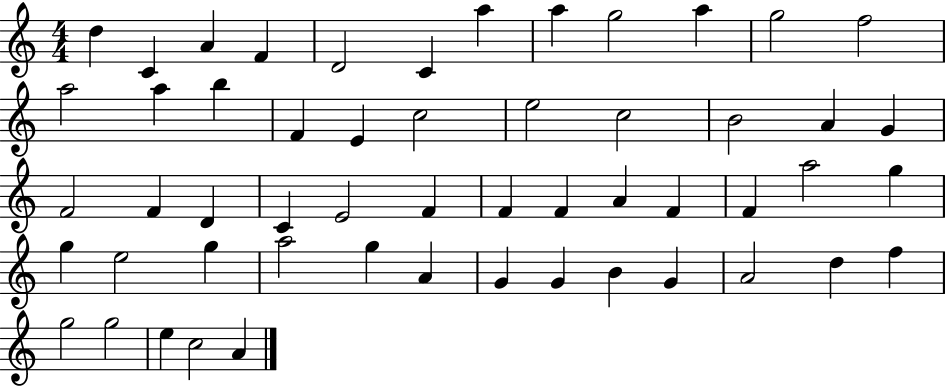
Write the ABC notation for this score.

X:1
T:
M:4/4
L:1/8
K:C
d2 C2 A2 F2 | D4 C2 a2 | a2 g4 a2 | g4 f4 |
a4 a2 b2 | F2 E2 c4 | e4 c4 | B4 A2 G2 |
F4 F2 D2 | C2 E4 F2 | F2 F2 A2 F2 | F2 a4 g2 |
g2 e4 g2 | a4 g2 A2 | G2 G2 B2 G2 | A4 d2 f2 |
g4 g4 | e2 c4 A2 |]